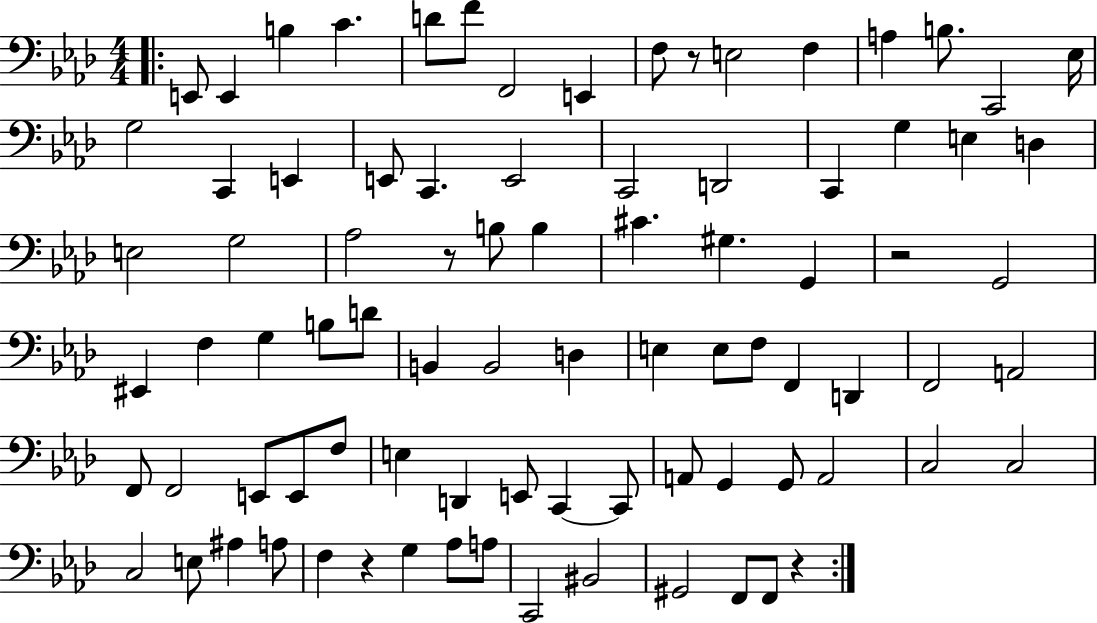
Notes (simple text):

E2/e E2/q B3/q C4/q. D4/e F4/e F2/h E2/q F3/e R/e E3/h F3/q A3/q B3/e. C2/h Eb3/s G3/h C2/q E2/q E2/e C2/q. E2/h C2/h D2/h C2/q G3/q E3/q D3/q E3/h G3/h Ab3/h R/e B3/e B3/q C#4/q. G#3/q. G2/q R/h G2/h E#2/q F3/q G3/q B3/e D4/e B2/q B2/h D3/q E3/q E3/e F3/e F2/q D2/q F2/h A2/h F2/e F2/h E2/e E2/e F3/e E3/q D2/q E2/e C2/q C2/e A2/e G2/q G2/e A2/h C3/h C3/h C3/h E3/e A#3/q A3/e F3/q R/q G3/q Ab3/e A3/e C2/h B#2/h G#2/h F2/e F2/e R/q